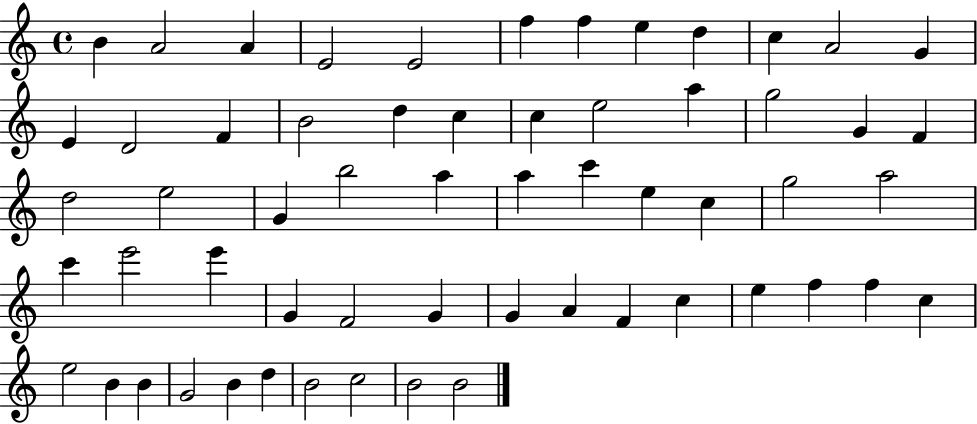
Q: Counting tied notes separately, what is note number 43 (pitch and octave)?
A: A4